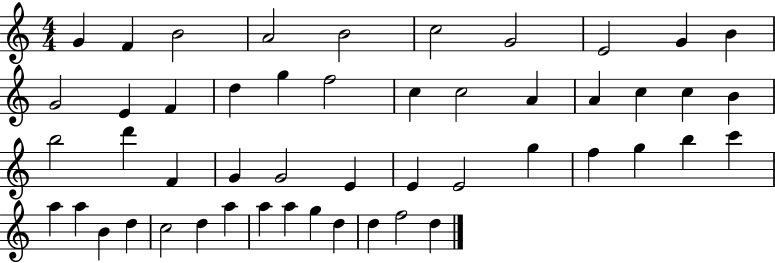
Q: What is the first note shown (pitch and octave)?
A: G4